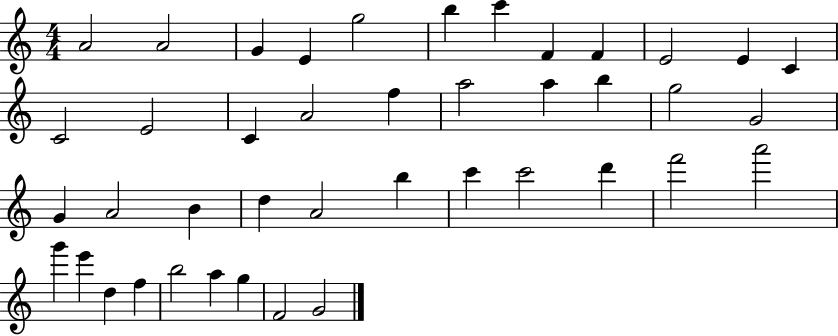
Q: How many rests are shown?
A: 0